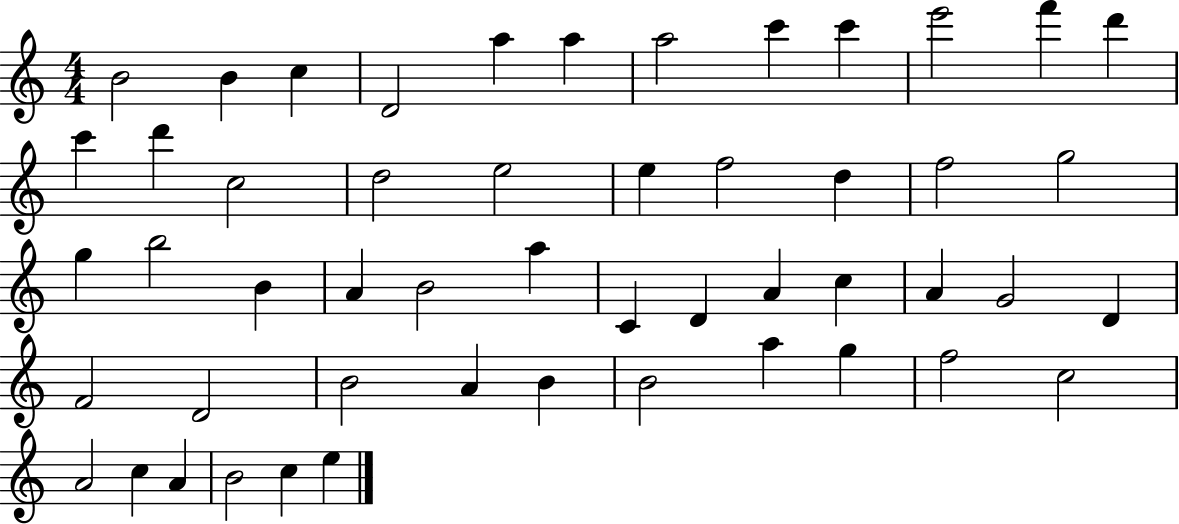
{
  \clef treble
  \numericTimeSignature
  \time 4/4
  \key c \major
  b'2 b'4 c''4 | d'2 a''4 a''4 | a''2 c'''4 c'''4 | e'''2 f'''4 d'''4 | \break c'''4 d'''4 c''2 | d''2 e''2 | e''4 f''2 d''4 | f''2 g''2 | \break g''4 b''2 b'4 | a'4 b'2 a''4 | c'4 d'4 a'4 c''4 | a'4 g'2 d'4 | \break f'2 d'2 | b'2 a'4 b'4 | b'2 a''4 g''4 | f''2 c''2 | \break a'2 c''4 a'4 | b'2 c''4 e''4 | \bar "|."
}